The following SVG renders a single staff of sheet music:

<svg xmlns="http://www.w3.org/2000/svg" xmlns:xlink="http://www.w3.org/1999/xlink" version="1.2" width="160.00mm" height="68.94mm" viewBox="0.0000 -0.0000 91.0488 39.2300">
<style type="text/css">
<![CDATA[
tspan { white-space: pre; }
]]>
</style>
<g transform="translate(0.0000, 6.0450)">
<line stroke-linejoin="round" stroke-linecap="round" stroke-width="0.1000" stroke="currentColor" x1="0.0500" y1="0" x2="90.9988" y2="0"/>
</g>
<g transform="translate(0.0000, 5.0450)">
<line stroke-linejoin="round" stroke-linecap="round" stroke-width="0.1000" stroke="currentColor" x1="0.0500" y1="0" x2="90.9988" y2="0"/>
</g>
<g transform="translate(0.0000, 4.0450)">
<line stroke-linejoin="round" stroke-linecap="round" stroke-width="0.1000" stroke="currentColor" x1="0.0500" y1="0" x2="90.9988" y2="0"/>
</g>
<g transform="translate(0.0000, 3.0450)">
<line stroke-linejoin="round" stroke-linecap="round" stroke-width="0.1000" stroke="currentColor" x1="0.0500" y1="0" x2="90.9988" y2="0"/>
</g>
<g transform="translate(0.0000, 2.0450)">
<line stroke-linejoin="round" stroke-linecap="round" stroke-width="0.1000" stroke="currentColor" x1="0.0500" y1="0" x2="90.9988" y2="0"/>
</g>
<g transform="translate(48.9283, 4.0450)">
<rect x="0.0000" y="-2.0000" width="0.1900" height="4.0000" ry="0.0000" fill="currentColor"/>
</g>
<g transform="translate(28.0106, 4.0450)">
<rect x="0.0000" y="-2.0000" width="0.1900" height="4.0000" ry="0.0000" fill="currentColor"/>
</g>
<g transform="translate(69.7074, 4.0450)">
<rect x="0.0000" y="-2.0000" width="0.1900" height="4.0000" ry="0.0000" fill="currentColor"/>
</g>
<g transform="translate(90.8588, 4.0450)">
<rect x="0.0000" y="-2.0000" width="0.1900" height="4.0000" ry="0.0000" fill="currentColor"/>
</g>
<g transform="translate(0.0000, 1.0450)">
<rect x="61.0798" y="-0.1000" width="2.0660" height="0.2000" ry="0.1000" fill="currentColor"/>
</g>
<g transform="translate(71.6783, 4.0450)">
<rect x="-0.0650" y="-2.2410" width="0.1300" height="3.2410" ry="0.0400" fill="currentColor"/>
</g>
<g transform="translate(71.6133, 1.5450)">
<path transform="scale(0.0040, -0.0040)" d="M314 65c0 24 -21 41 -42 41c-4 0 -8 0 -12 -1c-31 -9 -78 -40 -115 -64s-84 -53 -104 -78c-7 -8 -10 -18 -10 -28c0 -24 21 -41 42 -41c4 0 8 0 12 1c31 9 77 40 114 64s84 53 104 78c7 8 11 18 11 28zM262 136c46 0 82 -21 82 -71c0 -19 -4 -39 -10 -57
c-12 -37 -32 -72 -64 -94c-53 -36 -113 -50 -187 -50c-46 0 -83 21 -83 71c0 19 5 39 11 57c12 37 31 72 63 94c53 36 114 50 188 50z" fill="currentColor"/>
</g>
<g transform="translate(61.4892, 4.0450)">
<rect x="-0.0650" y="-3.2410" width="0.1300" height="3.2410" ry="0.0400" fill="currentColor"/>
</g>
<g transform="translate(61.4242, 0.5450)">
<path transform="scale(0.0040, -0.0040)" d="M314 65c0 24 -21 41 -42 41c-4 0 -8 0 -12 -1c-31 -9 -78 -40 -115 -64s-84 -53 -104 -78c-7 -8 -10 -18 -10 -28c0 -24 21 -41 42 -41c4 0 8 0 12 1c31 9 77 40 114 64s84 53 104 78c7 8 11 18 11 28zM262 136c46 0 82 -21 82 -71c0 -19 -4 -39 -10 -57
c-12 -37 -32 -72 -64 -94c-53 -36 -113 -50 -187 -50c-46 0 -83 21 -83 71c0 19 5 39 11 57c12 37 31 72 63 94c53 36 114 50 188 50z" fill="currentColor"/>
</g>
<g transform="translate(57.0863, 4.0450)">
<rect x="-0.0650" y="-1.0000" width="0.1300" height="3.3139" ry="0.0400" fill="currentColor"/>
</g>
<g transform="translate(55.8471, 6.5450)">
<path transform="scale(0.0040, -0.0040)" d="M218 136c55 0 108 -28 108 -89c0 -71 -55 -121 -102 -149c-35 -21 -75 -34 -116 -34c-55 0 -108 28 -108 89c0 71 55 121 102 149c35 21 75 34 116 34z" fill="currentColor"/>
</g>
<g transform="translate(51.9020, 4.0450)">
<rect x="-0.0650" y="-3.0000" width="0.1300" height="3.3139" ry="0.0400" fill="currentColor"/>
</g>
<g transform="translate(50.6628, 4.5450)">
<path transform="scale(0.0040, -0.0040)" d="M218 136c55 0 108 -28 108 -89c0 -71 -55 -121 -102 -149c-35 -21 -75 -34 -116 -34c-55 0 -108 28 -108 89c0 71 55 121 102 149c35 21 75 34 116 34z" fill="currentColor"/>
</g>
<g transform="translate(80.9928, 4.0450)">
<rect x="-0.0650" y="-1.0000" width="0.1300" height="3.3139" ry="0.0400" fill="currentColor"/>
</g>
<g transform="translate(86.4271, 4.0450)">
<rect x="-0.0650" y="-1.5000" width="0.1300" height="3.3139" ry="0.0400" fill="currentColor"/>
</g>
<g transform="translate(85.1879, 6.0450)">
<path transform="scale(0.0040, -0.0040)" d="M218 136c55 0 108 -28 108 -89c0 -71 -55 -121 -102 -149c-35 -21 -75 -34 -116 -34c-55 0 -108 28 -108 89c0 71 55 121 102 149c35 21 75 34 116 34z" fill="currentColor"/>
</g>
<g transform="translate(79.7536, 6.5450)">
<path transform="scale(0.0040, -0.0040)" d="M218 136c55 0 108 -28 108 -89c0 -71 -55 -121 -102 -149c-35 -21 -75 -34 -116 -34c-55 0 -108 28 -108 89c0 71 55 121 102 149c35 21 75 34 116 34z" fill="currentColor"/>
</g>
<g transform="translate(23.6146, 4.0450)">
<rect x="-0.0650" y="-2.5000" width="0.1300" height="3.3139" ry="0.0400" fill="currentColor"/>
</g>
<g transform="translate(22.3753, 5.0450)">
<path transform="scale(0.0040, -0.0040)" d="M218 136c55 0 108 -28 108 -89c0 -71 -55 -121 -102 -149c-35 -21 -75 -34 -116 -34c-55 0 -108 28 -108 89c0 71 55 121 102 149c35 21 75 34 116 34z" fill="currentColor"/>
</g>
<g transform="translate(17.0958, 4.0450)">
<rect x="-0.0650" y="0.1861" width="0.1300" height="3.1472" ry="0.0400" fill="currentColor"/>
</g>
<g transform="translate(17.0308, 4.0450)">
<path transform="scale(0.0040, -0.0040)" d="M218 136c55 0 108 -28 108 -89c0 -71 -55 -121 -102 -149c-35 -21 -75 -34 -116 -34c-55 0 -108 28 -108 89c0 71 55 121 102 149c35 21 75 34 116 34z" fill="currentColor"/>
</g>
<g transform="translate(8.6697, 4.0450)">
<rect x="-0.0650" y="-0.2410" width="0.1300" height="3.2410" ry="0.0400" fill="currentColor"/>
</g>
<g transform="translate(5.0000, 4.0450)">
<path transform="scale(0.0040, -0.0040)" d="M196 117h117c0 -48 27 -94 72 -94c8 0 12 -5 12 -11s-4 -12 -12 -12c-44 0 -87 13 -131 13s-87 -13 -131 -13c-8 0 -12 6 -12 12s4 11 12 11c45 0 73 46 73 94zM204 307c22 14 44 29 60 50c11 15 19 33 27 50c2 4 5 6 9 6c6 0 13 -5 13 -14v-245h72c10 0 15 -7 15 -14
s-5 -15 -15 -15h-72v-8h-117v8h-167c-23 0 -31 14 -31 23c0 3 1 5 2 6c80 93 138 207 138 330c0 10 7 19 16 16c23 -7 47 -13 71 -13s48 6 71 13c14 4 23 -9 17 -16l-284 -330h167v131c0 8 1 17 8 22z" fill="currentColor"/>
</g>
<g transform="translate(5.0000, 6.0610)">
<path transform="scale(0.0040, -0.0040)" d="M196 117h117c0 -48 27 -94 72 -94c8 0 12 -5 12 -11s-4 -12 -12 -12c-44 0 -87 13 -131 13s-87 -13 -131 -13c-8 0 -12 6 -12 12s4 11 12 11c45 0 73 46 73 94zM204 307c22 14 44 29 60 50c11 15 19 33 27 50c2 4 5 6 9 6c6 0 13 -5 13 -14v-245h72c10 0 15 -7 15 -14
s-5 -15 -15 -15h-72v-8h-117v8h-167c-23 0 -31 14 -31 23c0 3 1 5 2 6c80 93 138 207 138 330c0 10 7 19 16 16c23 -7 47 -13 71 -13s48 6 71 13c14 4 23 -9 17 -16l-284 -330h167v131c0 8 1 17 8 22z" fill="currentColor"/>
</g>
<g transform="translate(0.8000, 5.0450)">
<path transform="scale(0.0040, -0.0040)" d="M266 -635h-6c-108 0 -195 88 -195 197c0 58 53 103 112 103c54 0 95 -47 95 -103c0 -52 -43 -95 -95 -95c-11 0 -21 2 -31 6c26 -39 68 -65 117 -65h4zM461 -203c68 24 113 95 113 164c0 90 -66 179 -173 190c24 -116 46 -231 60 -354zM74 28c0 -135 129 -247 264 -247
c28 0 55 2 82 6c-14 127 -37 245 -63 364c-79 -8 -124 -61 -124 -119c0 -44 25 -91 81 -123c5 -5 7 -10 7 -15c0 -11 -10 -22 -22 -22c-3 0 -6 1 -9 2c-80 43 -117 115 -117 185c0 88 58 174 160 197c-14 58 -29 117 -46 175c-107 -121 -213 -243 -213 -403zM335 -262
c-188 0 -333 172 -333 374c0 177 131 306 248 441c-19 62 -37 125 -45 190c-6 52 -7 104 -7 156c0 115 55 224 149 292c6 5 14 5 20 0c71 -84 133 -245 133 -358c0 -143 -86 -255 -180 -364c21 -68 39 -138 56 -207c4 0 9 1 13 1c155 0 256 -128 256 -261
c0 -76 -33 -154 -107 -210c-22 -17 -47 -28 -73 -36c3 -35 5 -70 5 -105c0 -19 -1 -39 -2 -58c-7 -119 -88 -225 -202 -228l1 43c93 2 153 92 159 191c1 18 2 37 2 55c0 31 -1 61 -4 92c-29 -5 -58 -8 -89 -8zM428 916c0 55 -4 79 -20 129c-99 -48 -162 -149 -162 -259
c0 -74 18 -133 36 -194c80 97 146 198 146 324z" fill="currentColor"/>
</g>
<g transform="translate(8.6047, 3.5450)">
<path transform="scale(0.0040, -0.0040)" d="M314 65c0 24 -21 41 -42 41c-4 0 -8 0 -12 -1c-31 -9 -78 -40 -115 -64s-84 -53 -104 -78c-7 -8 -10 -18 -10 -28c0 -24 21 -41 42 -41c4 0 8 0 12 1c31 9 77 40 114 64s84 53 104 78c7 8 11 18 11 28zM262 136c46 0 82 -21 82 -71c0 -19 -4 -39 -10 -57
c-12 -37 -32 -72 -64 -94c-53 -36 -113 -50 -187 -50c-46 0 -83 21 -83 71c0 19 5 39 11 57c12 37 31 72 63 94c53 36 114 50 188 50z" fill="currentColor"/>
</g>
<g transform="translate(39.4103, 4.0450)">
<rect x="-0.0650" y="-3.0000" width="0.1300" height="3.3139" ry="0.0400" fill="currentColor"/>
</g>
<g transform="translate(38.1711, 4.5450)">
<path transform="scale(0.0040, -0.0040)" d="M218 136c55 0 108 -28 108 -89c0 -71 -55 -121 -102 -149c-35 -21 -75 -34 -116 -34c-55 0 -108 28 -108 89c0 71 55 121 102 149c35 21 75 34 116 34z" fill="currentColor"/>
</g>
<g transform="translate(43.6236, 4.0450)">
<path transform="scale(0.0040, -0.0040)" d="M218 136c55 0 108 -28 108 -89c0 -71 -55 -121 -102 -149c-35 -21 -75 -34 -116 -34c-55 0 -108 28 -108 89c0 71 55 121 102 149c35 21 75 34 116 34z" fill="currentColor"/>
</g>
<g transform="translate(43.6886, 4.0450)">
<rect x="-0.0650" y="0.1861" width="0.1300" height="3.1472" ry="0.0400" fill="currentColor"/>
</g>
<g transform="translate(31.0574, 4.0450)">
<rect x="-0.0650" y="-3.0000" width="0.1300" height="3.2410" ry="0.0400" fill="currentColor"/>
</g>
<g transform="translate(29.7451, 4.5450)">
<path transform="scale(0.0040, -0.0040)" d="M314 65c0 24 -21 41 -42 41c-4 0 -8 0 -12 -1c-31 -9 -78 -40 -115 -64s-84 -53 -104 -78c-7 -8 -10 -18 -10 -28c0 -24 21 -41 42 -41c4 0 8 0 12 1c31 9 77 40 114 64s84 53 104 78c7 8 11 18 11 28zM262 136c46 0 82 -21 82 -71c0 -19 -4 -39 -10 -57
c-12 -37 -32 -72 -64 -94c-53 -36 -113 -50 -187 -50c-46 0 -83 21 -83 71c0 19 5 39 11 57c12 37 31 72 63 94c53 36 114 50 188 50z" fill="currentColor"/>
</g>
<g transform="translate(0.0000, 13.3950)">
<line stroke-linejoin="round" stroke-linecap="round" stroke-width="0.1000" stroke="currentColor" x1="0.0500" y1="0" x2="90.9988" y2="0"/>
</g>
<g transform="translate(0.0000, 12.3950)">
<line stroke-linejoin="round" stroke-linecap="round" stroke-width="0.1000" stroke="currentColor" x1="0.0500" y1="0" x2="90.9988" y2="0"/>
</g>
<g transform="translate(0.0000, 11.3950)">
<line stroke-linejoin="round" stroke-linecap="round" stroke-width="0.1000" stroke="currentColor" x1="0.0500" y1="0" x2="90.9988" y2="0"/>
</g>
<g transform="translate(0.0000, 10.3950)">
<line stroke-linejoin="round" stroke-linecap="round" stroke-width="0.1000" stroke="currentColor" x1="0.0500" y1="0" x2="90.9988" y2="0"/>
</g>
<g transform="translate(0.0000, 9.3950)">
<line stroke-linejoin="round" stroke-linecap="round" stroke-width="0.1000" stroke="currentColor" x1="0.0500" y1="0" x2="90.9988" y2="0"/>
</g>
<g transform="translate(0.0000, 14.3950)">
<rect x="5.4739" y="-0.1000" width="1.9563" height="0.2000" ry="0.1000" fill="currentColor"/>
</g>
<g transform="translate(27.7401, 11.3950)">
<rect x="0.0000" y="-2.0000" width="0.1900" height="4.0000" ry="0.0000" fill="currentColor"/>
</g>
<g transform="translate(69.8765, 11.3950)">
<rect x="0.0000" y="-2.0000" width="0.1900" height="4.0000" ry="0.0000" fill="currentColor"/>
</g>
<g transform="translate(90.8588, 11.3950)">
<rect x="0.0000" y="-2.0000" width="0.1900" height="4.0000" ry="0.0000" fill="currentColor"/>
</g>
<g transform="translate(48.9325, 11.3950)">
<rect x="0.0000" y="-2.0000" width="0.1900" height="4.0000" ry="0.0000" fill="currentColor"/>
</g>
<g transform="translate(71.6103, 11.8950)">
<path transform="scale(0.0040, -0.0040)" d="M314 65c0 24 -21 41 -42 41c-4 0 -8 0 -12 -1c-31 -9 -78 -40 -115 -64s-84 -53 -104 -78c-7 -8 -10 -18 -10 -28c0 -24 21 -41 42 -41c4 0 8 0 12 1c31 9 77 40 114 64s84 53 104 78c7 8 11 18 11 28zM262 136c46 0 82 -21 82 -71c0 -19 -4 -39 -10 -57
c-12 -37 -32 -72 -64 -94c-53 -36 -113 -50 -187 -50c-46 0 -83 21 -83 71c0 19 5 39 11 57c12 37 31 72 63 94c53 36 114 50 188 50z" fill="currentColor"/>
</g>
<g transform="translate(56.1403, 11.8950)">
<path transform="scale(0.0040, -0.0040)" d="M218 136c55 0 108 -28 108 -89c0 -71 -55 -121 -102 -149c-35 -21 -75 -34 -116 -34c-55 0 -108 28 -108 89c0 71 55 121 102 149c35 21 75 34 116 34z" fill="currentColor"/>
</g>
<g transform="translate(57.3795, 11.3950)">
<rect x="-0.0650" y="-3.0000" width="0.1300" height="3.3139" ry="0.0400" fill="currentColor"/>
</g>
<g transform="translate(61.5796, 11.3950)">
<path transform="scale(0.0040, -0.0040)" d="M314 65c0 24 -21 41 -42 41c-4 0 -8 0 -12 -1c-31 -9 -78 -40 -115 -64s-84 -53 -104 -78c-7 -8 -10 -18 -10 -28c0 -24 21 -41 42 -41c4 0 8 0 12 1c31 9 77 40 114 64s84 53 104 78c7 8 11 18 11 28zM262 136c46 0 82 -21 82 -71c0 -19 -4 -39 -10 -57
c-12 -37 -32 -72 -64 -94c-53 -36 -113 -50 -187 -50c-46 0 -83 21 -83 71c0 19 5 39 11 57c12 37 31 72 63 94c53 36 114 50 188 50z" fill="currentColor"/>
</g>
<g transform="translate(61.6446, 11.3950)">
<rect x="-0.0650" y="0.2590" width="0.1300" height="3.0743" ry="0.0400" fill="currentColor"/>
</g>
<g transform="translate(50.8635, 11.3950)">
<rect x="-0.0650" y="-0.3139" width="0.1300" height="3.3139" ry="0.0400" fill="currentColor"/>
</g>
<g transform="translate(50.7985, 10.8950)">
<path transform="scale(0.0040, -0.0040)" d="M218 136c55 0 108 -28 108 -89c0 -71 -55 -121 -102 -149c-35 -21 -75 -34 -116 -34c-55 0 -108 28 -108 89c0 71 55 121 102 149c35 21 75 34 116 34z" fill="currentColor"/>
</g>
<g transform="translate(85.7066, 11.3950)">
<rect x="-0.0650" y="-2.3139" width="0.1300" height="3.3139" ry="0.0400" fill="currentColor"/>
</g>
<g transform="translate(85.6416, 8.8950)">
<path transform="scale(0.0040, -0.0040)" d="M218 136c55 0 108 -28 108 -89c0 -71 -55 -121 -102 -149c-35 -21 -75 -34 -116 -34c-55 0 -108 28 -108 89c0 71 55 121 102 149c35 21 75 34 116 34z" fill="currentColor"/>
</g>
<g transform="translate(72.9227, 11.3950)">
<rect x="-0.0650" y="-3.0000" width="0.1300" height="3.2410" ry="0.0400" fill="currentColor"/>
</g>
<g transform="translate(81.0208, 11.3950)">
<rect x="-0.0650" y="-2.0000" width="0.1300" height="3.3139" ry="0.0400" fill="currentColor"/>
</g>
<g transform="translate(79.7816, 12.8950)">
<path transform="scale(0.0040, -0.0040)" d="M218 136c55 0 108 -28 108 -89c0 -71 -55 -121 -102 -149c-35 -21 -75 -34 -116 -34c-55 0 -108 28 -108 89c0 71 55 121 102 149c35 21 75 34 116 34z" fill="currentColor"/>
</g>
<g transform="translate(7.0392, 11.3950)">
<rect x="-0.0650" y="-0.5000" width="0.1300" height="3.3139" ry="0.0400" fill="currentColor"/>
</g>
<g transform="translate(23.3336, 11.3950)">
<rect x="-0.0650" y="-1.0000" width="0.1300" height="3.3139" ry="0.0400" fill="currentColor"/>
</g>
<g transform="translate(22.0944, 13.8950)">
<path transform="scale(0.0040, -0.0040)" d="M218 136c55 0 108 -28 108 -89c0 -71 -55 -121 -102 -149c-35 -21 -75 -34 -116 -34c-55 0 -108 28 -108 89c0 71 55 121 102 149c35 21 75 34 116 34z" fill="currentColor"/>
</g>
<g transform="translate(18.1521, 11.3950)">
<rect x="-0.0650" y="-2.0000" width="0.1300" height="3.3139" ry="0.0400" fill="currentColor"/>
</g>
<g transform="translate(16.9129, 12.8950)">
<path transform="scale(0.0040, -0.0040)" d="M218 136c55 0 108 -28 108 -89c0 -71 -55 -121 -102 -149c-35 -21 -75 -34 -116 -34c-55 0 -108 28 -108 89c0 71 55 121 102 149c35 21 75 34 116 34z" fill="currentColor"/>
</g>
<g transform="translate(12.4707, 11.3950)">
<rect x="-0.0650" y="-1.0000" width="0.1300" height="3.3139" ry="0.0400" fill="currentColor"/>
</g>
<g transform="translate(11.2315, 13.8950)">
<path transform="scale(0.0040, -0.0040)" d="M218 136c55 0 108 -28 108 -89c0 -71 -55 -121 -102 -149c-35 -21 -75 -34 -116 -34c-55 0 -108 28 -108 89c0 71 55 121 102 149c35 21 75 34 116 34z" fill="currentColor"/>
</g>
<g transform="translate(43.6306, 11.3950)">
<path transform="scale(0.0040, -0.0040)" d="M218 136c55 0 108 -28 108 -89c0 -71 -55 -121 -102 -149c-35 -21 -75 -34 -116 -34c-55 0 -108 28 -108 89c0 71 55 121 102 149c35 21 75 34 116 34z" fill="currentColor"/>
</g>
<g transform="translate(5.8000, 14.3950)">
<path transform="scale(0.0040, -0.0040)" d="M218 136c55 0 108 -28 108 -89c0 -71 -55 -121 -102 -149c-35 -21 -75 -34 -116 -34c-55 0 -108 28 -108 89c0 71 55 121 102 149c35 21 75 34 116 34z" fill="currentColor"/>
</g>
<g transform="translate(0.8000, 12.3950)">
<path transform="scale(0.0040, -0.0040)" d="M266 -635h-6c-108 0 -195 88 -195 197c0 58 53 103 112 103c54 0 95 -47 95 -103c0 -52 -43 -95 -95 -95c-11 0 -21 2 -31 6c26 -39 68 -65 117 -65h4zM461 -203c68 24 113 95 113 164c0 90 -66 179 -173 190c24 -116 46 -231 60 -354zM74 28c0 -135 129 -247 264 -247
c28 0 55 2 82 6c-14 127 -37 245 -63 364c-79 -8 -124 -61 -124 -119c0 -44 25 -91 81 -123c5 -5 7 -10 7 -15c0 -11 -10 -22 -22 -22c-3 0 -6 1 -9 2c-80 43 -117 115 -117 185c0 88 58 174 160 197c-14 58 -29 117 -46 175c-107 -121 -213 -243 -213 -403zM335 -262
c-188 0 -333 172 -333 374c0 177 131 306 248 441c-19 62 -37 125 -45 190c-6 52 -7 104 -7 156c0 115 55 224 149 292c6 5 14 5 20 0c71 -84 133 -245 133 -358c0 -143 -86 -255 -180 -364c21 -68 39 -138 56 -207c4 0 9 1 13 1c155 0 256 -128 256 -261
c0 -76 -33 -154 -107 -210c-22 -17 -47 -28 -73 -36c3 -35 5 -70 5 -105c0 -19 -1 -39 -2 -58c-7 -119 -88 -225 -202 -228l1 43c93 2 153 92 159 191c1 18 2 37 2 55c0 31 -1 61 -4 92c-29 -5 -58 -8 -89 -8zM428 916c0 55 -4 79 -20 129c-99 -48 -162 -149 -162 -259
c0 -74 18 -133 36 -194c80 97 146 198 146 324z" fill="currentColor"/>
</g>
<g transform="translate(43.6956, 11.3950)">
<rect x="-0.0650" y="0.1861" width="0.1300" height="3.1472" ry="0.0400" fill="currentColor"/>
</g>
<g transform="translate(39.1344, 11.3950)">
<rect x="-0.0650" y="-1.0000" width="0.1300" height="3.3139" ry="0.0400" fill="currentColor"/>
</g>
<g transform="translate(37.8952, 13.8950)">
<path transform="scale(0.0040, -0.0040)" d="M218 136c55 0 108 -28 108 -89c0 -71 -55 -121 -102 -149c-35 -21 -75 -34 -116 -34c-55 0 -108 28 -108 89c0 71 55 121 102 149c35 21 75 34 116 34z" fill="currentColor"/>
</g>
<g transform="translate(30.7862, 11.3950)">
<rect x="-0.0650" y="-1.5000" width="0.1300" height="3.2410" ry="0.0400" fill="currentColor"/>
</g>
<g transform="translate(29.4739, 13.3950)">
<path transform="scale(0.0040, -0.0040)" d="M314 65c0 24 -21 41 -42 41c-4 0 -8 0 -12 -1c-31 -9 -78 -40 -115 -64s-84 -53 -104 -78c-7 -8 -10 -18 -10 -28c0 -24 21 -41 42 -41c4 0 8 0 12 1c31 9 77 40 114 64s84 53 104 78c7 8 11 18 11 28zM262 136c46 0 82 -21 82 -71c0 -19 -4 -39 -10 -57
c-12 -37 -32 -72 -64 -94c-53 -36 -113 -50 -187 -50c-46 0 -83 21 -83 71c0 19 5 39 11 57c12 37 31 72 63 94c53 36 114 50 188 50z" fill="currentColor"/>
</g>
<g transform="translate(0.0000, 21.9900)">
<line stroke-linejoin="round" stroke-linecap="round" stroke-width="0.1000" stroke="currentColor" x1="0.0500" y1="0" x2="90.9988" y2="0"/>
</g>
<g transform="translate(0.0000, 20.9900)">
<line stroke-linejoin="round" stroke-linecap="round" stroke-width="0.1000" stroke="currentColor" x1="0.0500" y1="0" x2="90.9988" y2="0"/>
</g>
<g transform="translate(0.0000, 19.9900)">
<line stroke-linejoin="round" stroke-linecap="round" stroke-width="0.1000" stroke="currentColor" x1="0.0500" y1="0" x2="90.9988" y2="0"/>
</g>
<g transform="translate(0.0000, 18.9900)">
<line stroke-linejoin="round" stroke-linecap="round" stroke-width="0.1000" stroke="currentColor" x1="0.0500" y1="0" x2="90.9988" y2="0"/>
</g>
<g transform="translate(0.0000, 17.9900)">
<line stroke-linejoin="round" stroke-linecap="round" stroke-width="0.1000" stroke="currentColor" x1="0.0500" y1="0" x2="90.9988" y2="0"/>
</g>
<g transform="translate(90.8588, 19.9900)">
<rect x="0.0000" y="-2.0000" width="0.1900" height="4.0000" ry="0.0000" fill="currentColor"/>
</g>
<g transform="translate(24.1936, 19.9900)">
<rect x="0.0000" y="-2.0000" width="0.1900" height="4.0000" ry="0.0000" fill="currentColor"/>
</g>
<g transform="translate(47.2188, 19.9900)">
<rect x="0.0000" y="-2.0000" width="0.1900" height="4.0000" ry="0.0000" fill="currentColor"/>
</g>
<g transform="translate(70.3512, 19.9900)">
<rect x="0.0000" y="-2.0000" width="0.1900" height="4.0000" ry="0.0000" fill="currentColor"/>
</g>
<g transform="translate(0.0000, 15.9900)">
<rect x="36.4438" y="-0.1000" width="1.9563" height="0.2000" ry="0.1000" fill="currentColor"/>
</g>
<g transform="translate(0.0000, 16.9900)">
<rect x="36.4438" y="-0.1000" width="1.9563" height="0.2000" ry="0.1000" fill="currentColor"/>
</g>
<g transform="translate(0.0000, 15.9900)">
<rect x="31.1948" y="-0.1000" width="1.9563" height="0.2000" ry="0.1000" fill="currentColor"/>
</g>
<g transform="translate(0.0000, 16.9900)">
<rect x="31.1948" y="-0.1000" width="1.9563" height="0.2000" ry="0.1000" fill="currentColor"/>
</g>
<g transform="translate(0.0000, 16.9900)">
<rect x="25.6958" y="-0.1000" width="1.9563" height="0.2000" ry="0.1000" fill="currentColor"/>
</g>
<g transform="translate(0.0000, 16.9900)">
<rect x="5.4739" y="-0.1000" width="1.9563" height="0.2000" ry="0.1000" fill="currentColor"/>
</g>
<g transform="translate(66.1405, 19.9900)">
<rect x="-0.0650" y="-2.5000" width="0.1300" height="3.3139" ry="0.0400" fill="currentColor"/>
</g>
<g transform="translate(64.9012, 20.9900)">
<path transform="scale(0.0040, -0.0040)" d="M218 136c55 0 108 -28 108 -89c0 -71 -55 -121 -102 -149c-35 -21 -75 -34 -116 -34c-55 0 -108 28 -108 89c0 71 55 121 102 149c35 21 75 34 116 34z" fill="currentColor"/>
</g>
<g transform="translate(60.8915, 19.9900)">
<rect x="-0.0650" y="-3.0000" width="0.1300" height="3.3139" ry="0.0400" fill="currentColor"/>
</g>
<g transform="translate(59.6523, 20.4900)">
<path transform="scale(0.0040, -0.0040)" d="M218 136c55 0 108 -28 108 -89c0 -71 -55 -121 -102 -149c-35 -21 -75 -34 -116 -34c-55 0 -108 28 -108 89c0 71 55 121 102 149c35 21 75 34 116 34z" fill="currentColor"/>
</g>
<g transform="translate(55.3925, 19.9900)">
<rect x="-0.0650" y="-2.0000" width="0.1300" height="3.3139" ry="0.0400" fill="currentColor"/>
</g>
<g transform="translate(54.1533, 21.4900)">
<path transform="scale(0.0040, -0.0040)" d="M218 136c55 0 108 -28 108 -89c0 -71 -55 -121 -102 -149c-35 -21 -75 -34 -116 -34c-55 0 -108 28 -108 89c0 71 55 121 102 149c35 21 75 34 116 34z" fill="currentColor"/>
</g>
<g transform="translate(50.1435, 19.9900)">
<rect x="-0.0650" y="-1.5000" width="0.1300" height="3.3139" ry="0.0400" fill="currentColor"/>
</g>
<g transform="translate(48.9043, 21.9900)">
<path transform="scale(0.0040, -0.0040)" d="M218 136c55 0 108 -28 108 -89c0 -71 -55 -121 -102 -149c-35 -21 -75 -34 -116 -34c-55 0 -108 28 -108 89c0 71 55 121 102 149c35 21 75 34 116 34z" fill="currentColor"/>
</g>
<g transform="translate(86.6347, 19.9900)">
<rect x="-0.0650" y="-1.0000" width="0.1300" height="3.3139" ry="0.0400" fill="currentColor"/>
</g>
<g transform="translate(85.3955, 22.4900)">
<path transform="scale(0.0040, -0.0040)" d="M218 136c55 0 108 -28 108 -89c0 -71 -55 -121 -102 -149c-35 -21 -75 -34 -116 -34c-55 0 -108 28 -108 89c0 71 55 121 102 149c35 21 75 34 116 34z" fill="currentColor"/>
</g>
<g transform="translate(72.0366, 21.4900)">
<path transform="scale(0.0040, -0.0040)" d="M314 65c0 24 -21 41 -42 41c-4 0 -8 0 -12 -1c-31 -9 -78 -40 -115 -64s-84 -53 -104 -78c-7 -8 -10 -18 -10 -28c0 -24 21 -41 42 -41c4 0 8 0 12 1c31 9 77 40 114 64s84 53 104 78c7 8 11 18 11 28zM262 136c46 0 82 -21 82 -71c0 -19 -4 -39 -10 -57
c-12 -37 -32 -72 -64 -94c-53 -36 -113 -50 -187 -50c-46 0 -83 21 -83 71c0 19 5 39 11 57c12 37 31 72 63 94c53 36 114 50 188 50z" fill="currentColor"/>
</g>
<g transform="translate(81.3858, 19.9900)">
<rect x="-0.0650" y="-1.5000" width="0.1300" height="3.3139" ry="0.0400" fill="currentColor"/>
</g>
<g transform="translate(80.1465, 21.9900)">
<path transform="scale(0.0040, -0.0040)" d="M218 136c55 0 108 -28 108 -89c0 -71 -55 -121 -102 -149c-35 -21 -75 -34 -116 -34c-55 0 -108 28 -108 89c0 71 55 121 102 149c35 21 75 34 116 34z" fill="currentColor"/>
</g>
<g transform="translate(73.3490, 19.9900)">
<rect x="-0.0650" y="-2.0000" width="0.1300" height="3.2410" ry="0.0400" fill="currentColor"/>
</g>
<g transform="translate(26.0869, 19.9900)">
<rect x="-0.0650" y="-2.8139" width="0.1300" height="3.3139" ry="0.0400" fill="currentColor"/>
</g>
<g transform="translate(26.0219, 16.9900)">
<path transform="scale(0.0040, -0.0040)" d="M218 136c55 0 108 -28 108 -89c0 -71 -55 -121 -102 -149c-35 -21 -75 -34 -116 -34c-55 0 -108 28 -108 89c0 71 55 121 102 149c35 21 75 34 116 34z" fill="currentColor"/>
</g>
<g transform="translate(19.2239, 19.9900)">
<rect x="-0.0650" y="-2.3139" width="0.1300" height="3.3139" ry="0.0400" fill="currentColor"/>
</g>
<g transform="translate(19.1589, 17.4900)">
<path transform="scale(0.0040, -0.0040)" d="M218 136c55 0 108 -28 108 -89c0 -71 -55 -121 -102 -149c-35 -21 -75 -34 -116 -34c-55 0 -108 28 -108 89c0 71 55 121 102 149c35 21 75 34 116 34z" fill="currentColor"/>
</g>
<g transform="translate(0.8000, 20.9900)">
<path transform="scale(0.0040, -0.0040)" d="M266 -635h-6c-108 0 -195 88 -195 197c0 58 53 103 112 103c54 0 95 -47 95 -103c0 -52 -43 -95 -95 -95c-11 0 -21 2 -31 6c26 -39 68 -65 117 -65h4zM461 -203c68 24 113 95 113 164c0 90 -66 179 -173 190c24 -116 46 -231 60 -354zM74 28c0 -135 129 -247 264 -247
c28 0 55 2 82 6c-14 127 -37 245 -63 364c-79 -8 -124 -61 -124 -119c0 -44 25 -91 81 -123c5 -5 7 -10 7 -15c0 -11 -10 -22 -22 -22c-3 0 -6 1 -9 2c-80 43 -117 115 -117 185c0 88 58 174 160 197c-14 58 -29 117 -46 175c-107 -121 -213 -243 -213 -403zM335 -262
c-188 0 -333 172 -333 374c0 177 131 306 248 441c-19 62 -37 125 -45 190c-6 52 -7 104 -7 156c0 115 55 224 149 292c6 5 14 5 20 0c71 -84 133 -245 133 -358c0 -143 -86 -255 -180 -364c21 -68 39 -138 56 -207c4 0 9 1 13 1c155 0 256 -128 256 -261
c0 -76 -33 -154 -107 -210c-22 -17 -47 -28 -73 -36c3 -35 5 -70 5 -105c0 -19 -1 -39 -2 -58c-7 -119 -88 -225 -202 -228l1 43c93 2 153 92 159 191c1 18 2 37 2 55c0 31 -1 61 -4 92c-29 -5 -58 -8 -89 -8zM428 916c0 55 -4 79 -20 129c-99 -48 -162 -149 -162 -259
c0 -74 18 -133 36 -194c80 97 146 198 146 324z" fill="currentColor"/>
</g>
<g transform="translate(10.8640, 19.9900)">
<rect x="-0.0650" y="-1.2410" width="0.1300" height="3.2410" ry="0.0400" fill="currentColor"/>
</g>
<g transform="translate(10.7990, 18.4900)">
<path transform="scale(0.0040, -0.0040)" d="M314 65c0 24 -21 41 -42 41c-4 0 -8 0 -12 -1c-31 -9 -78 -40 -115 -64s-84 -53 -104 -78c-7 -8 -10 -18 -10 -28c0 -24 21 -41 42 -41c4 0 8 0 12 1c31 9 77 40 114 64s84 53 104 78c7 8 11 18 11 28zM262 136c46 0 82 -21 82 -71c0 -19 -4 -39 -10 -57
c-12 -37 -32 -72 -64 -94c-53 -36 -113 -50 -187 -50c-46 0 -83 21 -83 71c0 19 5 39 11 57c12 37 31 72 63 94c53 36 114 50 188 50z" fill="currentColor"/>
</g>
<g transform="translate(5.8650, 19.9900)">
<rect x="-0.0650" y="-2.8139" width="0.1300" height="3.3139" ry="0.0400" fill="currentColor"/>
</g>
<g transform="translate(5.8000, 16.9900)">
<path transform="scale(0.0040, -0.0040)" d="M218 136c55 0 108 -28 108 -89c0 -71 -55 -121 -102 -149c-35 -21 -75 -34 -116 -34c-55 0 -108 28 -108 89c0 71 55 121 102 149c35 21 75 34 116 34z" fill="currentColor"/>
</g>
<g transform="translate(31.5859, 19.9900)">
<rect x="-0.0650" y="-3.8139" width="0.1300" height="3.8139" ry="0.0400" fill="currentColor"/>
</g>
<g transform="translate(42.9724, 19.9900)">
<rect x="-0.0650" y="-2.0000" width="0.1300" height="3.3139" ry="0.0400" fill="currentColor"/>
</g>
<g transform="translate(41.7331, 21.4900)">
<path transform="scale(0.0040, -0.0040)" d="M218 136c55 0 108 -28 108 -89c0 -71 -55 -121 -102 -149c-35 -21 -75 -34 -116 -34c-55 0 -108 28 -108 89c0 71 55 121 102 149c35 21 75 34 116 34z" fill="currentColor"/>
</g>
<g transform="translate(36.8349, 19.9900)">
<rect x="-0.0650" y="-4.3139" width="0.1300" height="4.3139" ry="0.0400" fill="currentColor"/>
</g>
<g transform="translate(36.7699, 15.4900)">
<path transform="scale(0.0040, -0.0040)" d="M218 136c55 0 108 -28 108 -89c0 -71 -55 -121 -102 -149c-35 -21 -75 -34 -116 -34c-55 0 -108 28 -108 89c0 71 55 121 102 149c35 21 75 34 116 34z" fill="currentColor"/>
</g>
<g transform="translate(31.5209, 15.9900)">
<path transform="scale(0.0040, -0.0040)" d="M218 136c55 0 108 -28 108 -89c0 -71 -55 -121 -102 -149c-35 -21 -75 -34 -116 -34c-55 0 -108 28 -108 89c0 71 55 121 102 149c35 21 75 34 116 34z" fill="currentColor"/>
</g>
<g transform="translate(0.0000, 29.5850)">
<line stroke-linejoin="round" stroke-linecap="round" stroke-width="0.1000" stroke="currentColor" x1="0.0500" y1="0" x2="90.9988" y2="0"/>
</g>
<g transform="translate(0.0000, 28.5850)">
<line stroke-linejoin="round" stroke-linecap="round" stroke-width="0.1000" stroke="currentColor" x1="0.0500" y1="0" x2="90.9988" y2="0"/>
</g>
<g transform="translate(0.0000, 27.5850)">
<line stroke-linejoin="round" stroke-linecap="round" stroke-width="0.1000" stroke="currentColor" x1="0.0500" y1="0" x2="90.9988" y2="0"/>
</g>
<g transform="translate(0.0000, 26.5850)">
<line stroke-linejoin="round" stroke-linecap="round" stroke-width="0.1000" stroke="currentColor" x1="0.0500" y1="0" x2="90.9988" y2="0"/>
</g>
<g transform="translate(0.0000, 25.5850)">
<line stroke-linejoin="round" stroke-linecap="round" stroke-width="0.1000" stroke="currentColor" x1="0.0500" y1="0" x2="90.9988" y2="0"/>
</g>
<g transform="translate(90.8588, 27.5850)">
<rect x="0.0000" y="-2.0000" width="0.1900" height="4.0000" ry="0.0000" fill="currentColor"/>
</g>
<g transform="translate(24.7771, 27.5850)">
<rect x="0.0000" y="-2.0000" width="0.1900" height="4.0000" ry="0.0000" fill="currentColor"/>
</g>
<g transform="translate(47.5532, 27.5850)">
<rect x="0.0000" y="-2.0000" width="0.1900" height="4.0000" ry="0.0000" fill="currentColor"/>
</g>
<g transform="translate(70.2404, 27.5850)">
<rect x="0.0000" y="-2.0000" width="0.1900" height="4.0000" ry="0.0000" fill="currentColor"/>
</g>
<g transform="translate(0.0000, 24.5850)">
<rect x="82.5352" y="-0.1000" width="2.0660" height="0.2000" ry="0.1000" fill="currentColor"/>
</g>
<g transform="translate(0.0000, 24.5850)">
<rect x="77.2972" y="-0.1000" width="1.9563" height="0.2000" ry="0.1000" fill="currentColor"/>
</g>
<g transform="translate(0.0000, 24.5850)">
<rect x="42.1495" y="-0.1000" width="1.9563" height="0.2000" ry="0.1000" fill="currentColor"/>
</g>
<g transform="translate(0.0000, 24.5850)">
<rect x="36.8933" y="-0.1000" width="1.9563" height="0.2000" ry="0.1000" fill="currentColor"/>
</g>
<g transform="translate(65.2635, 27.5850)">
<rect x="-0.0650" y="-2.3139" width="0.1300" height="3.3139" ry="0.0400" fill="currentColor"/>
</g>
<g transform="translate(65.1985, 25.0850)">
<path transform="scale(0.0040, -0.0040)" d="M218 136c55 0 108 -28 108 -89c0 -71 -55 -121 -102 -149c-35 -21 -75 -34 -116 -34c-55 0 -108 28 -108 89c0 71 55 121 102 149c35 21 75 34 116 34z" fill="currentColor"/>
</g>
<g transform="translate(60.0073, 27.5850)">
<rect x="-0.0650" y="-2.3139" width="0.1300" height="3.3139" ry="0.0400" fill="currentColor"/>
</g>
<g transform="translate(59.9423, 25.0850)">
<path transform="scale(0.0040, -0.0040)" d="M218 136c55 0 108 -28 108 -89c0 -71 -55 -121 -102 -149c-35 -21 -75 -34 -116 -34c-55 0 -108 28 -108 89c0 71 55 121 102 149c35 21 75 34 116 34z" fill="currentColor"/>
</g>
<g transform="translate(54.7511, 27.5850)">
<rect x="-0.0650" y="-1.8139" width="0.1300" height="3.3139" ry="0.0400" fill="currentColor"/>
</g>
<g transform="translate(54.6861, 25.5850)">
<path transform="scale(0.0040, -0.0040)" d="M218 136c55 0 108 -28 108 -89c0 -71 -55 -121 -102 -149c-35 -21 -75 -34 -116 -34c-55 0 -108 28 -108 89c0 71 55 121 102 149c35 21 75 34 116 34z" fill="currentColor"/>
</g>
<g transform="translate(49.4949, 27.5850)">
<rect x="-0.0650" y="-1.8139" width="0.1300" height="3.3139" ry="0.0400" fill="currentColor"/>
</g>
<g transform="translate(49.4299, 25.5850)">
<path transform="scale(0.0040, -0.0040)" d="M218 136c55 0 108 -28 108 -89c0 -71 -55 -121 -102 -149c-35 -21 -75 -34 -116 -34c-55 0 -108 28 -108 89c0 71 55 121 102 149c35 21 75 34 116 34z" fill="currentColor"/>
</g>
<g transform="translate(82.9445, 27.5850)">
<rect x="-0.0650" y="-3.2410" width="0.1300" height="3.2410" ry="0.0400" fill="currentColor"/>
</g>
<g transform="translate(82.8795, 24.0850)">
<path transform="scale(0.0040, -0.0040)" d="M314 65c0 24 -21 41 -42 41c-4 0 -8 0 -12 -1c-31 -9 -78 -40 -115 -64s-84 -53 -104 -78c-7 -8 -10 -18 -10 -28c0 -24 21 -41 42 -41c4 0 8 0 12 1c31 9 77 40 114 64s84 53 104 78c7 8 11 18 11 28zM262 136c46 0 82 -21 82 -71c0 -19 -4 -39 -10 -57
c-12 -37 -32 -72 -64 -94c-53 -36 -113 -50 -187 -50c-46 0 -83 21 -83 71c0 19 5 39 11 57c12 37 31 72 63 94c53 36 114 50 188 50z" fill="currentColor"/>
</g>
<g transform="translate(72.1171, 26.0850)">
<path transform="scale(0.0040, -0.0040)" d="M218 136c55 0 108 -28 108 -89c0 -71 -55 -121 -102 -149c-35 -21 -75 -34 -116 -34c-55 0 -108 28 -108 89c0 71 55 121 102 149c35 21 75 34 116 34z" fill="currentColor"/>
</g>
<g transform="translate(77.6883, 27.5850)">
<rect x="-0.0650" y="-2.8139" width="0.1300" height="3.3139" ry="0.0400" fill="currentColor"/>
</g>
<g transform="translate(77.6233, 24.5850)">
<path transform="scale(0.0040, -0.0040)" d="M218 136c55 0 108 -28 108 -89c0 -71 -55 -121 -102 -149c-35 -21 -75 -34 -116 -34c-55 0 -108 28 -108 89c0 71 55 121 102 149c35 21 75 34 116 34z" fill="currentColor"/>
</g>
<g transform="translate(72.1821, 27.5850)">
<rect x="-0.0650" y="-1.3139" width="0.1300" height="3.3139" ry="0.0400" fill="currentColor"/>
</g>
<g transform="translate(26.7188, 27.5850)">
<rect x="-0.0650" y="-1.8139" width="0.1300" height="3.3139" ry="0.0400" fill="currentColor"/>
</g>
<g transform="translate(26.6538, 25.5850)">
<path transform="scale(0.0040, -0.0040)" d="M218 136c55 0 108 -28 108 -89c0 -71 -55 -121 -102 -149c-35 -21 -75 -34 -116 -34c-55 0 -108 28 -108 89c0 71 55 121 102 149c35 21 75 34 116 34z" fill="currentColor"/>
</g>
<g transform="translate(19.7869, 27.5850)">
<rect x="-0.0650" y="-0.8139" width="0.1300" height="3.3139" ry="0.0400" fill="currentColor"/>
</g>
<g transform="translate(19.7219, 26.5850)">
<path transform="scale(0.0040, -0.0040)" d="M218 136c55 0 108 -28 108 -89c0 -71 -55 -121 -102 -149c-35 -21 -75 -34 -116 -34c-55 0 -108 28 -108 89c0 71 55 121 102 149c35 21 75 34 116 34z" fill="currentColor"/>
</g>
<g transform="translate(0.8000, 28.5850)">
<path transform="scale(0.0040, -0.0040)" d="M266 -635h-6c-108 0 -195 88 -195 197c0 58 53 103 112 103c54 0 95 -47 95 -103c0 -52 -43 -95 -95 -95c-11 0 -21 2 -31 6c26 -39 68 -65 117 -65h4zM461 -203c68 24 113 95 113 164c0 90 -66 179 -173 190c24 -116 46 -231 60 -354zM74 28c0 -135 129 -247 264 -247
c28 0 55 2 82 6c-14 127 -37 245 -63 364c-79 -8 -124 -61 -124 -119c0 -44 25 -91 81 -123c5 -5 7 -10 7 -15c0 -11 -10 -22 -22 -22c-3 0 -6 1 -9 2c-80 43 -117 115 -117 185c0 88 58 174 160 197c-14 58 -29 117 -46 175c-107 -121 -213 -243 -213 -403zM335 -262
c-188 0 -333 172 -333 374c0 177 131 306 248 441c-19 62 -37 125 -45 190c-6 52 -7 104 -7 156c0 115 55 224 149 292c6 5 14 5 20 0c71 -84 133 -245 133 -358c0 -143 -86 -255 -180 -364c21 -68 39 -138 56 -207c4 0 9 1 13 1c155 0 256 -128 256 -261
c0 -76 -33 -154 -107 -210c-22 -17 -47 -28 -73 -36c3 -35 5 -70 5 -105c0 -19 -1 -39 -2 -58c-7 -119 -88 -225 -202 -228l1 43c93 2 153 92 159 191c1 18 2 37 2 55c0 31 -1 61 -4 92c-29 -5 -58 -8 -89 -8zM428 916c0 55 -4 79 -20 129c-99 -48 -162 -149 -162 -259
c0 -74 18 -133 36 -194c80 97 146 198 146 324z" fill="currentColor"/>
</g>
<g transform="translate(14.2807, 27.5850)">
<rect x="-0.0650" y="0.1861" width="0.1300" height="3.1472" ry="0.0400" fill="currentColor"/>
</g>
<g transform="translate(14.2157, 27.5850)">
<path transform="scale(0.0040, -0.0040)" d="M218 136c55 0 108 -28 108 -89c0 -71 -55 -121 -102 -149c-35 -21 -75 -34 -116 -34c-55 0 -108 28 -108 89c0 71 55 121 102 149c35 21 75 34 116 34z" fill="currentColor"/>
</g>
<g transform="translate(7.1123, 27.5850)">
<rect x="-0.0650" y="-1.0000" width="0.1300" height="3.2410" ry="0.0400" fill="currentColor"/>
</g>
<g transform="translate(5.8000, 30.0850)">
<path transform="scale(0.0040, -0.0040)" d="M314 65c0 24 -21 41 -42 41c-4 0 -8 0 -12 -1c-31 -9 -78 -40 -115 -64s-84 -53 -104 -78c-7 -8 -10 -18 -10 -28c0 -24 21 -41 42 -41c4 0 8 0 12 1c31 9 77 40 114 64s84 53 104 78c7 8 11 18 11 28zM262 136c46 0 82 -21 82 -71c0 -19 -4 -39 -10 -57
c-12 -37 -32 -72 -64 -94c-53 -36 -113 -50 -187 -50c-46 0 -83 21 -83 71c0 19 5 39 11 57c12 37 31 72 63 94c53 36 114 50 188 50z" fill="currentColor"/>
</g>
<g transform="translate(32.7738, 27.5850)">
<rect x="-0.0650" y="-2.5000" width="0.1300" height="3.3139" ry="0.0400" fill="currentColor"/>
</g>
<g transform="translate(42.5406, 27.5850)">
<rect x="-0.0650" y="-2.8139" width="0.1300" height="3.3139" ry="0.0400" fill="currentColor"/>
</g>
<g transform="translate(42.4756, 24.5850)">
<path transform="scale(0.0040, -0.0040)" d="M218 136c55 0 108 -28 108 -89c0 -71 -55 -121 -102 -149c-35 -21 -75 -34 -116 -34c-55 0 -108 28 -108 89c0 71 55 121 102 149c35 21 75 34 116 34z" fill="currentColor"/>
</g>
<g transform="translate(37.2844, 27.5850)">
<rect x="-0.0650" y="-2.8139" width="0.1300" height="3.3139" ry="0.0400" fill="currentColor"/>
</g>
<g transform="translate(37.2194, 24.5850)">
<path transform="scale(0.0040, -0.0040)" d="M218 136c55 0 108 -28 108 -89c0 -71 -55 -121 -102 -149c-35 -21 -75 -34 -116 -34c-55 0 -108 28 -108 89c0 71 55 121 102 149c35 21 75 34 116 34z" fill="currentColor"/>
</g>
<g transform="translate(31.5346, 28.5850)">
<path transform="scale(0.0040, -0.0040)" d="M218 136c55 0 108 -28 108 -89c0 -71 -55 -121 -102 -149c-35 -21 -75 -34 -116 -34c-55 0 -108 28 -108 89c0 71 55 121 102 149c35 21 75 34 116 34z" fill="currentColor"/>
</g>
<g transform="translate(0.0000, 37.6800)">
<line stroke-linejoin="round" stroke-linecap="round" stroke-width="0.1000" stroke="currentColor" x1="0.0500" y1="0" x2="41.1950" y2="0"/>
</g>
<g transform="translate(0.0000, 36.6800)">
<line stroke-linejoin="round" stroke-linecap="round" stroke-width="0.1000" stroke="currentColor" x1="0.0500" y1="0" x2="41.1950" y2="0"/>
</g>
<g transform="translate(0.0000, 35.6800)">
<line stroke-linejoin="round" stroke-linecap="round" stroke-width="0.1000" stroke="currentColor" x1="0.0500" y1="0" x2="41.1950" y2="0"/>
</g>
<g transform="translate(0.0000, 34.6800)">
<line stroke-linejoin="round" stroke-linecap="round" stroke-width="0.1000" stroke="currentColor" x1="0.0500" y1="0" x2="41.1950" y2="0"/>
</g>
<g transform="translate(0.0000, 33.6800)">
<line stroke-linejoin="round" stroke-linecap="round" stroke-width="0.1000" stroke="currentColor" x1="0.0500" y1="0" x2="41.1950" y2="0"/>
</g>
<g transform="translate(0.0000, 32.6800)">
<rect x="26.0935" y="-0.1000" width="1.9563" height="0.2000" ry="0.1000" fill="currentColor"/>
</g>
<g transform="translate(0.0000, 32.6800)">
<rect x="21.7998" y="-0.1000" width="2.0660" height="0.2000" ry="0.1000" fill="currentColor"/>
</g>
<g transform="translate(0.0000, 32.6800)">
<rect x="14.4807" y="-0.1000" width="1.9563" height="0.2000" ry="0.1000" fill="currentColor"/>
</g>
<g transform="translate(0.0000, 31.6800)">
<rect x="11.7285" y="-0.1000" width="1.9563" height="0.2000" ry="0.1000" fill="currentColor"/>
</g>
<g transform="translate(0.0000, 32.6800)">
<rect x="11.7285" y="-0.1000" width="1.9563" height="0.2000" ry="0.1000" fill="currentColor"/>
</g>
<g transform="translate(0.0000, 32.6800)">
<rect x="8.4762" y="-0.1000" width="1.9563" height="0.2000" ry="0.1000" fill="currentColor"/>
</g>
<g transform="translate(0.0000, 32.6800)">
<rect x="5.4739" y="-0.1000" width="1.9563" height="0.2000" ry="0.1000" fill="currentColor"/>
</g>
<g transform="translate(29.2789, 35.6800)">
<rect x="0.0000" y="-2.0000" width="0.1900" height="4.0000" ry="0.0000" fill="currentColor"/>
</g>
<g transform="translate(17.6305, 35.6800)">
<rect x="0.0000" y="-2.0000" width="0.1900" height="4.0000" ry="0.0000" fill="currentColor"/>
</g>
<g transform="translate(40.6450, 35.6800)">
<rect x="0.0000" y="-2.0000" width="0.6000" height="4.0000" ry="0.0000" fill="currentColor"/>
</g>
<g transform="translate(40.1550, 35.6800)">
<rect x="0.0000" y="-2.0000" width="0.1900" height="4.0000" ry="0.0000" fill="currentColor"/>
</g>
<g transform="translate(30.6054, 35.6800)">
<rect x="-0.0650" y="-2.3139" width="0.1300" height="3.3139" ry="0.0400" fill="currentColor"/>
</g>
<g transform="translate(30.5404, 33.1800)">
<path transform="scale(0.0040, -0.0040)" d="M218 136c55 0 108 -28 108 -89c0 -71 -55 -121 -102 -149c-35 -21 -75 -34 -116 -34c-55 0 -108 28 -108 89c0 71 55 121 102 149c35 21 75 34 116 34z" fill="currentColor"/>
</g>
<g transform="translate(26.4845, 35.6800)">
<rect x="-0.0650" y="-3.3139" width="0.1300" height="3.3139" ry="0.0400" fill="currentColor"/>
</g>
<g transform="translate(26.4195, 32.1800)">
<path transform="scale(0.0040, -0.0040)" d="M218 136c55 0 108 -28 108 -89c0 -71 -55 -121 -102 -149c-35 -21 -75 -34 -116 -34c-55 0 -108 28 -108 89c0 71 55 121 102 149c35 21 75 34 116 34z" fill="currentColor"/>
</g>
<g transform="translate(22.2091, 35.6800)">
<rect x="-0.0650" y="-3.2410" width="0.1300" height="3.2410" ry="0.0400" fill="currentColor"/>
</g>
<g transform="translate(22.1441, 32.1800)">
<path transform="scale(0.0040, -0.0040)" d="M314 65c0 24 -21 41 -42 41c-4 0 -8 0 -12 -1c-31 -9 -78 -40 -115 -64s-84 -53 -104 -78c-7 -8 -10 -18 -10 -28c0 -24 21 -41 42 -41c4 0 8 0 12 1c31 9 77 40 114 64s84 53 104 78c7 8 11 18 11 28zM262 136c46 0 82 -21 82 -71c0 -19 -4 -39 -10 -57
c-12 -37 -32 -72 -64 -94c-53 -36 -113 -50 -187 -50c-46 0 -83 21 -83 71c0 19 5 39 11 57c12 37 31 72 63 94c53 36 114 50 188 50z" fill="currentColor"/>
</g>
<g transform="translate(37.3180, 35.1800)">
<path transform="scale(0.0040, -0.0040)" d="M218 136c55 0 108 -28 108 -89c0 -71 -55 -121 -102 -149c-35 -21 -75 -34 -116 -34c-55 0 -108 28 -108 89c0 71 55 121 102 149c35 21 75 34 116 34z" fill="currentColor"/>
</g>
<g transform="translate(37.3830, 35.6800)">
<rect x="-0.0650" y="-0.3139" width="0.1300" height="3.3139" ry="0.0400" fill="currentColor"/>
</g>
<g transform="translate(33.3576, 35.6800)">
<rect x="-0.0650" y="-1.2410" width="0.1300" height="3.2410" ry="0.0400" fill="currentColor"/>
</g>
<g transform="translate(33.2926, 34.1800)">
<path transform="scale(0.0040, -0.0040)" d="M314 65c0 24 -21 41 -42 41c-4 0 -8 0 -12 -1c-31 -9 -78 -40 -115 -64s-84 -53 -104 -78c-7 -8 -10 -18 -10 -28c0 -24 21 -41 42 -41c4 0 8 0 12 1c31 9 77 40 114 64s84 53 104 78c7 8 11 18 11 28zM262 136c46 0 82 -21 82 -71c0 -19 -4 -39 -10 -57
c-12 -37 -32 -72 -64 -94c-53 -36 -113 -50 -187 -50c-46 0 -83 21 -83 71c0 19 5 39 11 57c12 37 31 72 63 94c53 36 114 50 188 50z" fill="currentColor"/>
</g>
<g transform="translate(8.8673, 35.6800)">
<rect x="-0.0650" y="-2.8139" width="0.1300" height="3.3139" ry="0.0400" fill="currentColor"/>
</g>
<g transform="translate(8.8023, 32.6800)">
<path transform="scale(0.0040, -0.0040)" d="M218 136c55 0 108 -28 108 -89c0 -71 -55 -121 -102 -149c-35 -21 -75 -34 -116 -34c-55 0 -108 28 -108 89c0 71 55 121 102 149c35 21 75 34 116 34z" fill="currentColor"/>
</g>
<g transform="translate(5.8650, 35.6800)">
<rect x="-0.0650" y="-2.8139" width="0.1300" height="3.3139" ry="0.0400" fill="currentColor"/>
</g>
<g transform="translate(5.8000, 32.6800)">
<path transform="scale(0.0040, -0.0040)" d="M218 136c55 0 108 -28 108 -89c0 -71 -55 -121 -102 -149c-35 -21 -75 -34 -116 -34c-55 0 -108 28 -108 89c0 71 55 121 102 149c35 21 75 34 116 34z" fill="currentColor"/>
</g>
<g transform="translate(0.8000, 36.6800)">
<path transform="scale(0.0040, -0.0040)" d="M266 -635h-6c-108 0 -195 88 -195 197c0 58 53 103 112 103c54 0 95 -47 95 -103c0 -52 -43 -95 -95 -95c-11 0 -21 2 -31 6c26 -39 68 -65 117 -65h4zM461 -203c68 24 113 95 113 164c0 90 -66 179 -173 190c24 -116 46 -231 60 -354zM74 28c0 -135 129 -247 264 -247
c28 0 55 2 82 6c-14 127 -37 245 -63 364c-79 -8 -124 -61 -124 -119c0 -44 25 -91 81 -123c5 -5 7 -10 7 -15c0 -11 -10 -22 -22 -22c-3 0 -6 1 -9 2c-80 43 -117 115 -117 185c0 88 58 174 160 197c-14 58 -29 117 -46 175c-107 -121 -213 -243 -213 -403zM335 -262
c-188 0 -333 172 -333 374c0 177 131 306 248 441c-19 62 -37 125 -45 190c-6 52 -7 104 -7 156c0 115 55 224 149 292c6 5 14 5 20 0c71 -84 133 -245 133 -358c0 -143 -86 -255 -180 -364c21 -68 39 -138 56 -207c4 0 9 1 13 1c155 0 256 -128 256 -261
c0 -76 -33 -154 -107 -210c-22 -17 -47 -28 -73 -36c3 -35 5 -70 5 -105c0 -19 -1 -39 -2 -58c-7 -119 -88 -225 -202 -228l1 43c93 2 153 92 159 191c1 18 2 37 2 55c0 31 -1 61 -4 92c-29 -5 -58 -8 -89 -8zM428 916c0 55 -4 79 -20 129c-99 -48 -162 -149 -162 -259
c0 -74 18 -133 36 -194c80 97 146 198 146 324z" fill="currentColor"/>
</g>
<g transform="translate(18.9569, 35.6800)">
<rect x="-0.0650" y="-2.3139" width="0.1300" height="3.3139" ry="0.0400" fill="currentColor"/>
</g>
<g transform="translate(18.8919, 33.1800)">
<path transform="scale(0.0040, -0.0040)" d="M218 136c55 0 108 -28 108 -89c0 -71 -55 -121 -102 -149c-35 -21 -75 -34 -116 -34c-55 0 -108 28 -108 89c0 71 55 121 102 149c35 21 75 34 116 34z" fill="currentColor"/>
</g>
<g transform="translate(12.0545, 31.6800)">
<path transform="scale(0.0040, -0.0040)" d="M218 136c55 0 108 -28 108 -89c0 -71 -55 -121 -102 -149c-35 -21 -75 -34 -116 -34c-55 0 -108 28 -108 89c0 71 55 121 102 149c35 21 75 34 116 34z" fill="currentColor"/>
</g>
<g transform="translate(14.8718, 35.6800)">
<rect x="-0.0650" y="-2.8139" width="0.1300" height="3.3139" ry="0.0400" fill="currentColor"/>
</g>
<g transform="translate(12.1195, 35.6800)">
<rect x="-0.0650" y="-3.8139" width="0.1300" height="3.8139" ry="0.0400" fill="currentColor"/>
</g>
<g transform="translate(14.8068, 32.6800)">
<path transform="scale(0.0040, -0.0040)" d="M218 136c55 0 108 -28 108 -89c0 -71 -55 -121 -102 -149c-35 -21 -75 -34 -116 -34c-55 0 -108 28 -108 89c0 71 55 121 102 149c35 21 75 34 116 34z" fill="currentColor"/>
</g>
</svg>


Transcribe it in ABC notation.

X:1
T:
M:4/4
L:1/8
K:C
c4 B2 G2 | A4 A2 B2 | A2 D2 b4 | g4 D2 E2 |
C2 D2 F2 D2 | E4 D2 B2 | c2 A2 B4 | A4 F2 g2 |
a2 e4 g2 | a2 c'2 d'2 F2 | E2 F2 A2 G2 | F4 E2 D2 |
D4 B2 d2 | f2 G2 a2 a2 | f2 f2 g2 g2 | e2 a2 b4 |
a2 a2 c'2 a2 | g2 b4 b2 | g2 e4 c2 |]